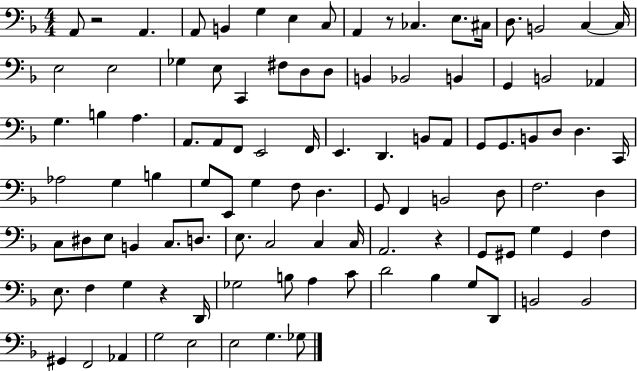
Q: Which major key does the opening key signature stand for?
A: F major